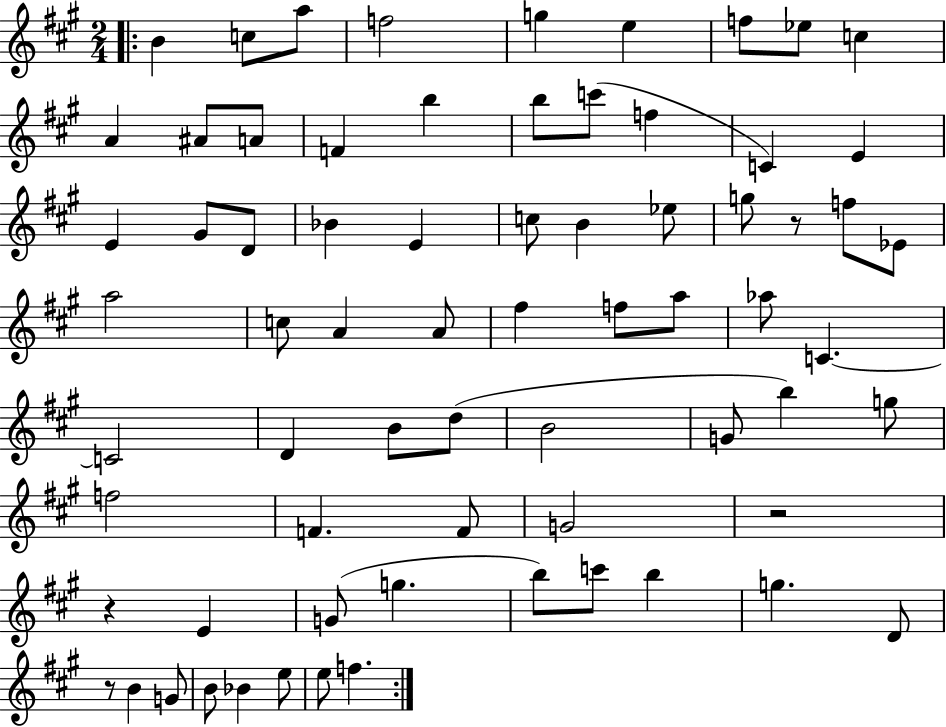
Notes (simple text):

B4/q C5/e A5/e F5/h G5/q E5/q F5/e Eb5/e C5/q A4/q A#4/e A4/e F4/q B5/q B5/e C6/e F5/q C4/q E4/q E4/q G#4/e D4/e Bb4/q E4/q C5/e B4/q Eb5/e G5/e R/e F5/e Eb4/e A5/h C5/e A4/q A4/e F#5/q F5/e A5/e Ab5/e C4/q. C4/h D4/q B4/e D5/e B4/h G4/e B5/q G5/e F5/h F4/q. F4/e G4/h R/h R/q E4/q G4/e G5/q. B5/e C6/e B5/q G5/q. D4/e R/e B4/q G4/e B4/e Bb4/q E5/e E5/e F5/q.